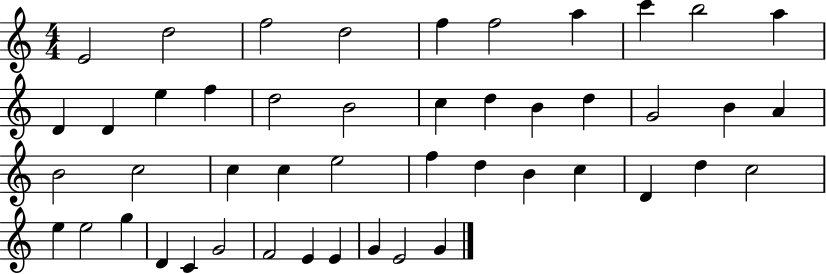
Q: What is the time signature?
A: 4/4